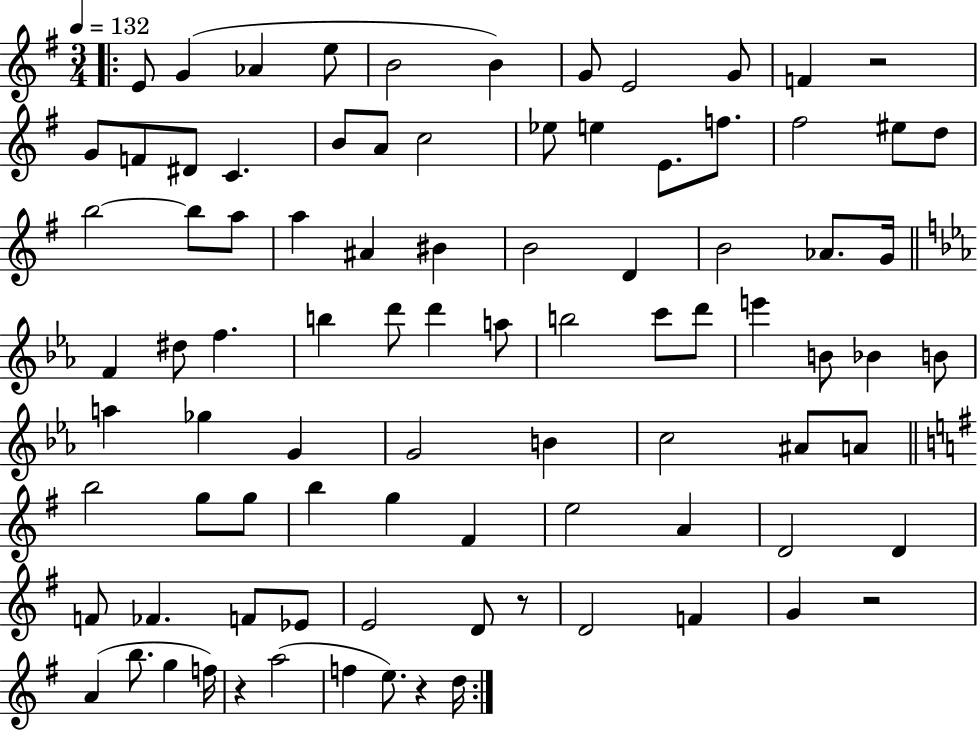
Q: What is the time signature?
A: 3/4